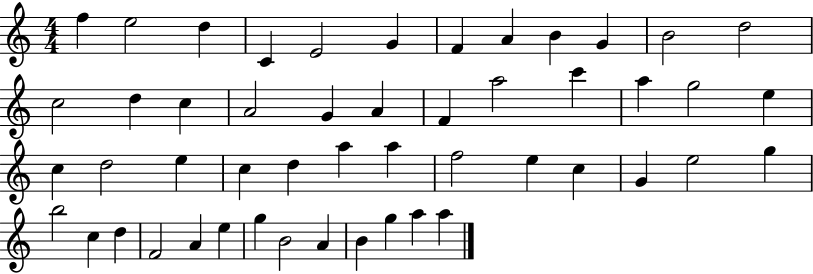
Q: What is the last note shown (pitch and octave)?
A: A5